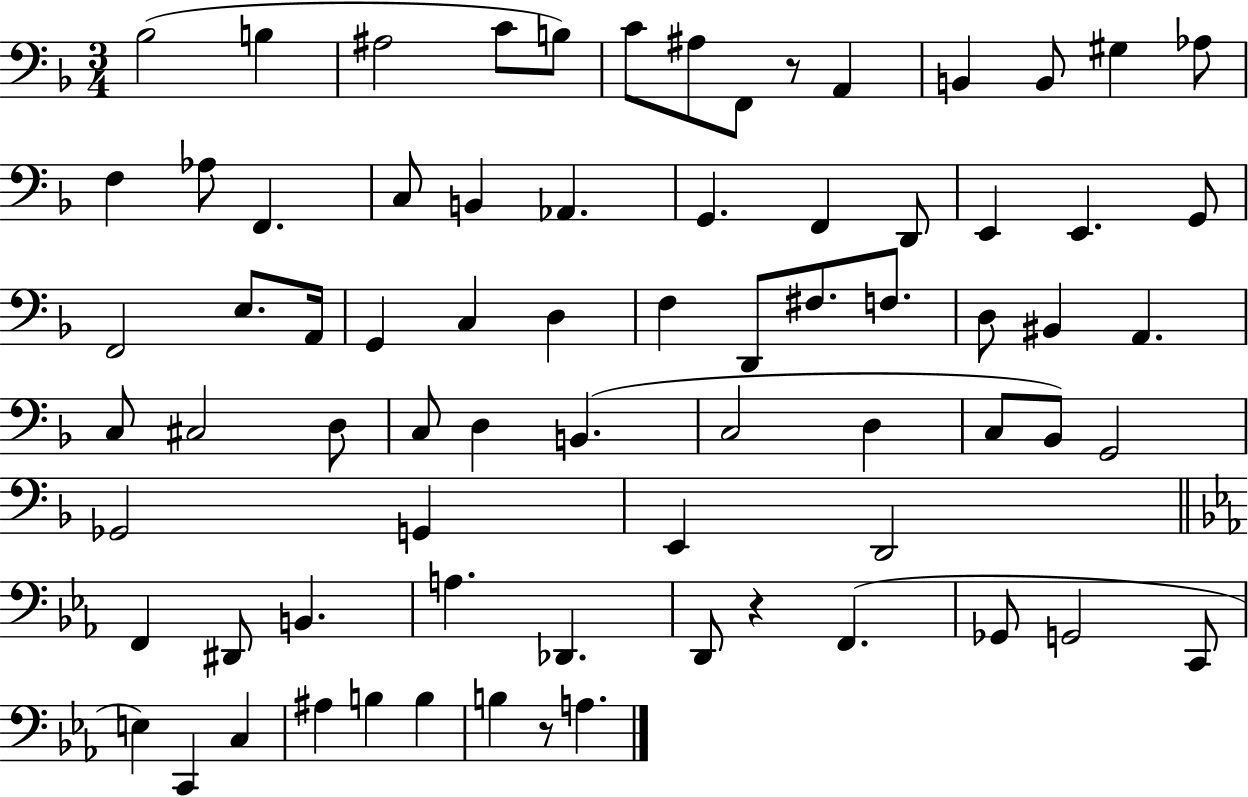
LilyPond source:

{
  \clef bass
  \numericTimeSignature
  \time 3/4
  \key f \major
  bes2( b4 | ais2 c'8 b8) | c'8 ais8 f,8 r8 a,4 | b,4 b,8 gis4 aes8 | \break f4 aes8 f,4. | c8 b,4 aes,4. | g,4. f,4 d,8 | e,4 e,4. g,8 | \break f,2 e8. a,16 | g,4 c4 d4 | f4 d,8 fis8. f8. | d8 bis,4 a,4. | \break c8 cis2 d8 | c8 d4 b,4.( | c2 d4 | c8 bes,8) g,2 | \break ges,2 g,4 | e,4 d,2 | \bar "||" \break \key c \minor f,4 dis,8 b,4. | a4. des,4. | d,8 r4 f,4.( | ges,8 g,2 c,8 | \break e4) c,4 c4 | ais4 b4 b4 | b4 r8 a4. | \bar "|."
}